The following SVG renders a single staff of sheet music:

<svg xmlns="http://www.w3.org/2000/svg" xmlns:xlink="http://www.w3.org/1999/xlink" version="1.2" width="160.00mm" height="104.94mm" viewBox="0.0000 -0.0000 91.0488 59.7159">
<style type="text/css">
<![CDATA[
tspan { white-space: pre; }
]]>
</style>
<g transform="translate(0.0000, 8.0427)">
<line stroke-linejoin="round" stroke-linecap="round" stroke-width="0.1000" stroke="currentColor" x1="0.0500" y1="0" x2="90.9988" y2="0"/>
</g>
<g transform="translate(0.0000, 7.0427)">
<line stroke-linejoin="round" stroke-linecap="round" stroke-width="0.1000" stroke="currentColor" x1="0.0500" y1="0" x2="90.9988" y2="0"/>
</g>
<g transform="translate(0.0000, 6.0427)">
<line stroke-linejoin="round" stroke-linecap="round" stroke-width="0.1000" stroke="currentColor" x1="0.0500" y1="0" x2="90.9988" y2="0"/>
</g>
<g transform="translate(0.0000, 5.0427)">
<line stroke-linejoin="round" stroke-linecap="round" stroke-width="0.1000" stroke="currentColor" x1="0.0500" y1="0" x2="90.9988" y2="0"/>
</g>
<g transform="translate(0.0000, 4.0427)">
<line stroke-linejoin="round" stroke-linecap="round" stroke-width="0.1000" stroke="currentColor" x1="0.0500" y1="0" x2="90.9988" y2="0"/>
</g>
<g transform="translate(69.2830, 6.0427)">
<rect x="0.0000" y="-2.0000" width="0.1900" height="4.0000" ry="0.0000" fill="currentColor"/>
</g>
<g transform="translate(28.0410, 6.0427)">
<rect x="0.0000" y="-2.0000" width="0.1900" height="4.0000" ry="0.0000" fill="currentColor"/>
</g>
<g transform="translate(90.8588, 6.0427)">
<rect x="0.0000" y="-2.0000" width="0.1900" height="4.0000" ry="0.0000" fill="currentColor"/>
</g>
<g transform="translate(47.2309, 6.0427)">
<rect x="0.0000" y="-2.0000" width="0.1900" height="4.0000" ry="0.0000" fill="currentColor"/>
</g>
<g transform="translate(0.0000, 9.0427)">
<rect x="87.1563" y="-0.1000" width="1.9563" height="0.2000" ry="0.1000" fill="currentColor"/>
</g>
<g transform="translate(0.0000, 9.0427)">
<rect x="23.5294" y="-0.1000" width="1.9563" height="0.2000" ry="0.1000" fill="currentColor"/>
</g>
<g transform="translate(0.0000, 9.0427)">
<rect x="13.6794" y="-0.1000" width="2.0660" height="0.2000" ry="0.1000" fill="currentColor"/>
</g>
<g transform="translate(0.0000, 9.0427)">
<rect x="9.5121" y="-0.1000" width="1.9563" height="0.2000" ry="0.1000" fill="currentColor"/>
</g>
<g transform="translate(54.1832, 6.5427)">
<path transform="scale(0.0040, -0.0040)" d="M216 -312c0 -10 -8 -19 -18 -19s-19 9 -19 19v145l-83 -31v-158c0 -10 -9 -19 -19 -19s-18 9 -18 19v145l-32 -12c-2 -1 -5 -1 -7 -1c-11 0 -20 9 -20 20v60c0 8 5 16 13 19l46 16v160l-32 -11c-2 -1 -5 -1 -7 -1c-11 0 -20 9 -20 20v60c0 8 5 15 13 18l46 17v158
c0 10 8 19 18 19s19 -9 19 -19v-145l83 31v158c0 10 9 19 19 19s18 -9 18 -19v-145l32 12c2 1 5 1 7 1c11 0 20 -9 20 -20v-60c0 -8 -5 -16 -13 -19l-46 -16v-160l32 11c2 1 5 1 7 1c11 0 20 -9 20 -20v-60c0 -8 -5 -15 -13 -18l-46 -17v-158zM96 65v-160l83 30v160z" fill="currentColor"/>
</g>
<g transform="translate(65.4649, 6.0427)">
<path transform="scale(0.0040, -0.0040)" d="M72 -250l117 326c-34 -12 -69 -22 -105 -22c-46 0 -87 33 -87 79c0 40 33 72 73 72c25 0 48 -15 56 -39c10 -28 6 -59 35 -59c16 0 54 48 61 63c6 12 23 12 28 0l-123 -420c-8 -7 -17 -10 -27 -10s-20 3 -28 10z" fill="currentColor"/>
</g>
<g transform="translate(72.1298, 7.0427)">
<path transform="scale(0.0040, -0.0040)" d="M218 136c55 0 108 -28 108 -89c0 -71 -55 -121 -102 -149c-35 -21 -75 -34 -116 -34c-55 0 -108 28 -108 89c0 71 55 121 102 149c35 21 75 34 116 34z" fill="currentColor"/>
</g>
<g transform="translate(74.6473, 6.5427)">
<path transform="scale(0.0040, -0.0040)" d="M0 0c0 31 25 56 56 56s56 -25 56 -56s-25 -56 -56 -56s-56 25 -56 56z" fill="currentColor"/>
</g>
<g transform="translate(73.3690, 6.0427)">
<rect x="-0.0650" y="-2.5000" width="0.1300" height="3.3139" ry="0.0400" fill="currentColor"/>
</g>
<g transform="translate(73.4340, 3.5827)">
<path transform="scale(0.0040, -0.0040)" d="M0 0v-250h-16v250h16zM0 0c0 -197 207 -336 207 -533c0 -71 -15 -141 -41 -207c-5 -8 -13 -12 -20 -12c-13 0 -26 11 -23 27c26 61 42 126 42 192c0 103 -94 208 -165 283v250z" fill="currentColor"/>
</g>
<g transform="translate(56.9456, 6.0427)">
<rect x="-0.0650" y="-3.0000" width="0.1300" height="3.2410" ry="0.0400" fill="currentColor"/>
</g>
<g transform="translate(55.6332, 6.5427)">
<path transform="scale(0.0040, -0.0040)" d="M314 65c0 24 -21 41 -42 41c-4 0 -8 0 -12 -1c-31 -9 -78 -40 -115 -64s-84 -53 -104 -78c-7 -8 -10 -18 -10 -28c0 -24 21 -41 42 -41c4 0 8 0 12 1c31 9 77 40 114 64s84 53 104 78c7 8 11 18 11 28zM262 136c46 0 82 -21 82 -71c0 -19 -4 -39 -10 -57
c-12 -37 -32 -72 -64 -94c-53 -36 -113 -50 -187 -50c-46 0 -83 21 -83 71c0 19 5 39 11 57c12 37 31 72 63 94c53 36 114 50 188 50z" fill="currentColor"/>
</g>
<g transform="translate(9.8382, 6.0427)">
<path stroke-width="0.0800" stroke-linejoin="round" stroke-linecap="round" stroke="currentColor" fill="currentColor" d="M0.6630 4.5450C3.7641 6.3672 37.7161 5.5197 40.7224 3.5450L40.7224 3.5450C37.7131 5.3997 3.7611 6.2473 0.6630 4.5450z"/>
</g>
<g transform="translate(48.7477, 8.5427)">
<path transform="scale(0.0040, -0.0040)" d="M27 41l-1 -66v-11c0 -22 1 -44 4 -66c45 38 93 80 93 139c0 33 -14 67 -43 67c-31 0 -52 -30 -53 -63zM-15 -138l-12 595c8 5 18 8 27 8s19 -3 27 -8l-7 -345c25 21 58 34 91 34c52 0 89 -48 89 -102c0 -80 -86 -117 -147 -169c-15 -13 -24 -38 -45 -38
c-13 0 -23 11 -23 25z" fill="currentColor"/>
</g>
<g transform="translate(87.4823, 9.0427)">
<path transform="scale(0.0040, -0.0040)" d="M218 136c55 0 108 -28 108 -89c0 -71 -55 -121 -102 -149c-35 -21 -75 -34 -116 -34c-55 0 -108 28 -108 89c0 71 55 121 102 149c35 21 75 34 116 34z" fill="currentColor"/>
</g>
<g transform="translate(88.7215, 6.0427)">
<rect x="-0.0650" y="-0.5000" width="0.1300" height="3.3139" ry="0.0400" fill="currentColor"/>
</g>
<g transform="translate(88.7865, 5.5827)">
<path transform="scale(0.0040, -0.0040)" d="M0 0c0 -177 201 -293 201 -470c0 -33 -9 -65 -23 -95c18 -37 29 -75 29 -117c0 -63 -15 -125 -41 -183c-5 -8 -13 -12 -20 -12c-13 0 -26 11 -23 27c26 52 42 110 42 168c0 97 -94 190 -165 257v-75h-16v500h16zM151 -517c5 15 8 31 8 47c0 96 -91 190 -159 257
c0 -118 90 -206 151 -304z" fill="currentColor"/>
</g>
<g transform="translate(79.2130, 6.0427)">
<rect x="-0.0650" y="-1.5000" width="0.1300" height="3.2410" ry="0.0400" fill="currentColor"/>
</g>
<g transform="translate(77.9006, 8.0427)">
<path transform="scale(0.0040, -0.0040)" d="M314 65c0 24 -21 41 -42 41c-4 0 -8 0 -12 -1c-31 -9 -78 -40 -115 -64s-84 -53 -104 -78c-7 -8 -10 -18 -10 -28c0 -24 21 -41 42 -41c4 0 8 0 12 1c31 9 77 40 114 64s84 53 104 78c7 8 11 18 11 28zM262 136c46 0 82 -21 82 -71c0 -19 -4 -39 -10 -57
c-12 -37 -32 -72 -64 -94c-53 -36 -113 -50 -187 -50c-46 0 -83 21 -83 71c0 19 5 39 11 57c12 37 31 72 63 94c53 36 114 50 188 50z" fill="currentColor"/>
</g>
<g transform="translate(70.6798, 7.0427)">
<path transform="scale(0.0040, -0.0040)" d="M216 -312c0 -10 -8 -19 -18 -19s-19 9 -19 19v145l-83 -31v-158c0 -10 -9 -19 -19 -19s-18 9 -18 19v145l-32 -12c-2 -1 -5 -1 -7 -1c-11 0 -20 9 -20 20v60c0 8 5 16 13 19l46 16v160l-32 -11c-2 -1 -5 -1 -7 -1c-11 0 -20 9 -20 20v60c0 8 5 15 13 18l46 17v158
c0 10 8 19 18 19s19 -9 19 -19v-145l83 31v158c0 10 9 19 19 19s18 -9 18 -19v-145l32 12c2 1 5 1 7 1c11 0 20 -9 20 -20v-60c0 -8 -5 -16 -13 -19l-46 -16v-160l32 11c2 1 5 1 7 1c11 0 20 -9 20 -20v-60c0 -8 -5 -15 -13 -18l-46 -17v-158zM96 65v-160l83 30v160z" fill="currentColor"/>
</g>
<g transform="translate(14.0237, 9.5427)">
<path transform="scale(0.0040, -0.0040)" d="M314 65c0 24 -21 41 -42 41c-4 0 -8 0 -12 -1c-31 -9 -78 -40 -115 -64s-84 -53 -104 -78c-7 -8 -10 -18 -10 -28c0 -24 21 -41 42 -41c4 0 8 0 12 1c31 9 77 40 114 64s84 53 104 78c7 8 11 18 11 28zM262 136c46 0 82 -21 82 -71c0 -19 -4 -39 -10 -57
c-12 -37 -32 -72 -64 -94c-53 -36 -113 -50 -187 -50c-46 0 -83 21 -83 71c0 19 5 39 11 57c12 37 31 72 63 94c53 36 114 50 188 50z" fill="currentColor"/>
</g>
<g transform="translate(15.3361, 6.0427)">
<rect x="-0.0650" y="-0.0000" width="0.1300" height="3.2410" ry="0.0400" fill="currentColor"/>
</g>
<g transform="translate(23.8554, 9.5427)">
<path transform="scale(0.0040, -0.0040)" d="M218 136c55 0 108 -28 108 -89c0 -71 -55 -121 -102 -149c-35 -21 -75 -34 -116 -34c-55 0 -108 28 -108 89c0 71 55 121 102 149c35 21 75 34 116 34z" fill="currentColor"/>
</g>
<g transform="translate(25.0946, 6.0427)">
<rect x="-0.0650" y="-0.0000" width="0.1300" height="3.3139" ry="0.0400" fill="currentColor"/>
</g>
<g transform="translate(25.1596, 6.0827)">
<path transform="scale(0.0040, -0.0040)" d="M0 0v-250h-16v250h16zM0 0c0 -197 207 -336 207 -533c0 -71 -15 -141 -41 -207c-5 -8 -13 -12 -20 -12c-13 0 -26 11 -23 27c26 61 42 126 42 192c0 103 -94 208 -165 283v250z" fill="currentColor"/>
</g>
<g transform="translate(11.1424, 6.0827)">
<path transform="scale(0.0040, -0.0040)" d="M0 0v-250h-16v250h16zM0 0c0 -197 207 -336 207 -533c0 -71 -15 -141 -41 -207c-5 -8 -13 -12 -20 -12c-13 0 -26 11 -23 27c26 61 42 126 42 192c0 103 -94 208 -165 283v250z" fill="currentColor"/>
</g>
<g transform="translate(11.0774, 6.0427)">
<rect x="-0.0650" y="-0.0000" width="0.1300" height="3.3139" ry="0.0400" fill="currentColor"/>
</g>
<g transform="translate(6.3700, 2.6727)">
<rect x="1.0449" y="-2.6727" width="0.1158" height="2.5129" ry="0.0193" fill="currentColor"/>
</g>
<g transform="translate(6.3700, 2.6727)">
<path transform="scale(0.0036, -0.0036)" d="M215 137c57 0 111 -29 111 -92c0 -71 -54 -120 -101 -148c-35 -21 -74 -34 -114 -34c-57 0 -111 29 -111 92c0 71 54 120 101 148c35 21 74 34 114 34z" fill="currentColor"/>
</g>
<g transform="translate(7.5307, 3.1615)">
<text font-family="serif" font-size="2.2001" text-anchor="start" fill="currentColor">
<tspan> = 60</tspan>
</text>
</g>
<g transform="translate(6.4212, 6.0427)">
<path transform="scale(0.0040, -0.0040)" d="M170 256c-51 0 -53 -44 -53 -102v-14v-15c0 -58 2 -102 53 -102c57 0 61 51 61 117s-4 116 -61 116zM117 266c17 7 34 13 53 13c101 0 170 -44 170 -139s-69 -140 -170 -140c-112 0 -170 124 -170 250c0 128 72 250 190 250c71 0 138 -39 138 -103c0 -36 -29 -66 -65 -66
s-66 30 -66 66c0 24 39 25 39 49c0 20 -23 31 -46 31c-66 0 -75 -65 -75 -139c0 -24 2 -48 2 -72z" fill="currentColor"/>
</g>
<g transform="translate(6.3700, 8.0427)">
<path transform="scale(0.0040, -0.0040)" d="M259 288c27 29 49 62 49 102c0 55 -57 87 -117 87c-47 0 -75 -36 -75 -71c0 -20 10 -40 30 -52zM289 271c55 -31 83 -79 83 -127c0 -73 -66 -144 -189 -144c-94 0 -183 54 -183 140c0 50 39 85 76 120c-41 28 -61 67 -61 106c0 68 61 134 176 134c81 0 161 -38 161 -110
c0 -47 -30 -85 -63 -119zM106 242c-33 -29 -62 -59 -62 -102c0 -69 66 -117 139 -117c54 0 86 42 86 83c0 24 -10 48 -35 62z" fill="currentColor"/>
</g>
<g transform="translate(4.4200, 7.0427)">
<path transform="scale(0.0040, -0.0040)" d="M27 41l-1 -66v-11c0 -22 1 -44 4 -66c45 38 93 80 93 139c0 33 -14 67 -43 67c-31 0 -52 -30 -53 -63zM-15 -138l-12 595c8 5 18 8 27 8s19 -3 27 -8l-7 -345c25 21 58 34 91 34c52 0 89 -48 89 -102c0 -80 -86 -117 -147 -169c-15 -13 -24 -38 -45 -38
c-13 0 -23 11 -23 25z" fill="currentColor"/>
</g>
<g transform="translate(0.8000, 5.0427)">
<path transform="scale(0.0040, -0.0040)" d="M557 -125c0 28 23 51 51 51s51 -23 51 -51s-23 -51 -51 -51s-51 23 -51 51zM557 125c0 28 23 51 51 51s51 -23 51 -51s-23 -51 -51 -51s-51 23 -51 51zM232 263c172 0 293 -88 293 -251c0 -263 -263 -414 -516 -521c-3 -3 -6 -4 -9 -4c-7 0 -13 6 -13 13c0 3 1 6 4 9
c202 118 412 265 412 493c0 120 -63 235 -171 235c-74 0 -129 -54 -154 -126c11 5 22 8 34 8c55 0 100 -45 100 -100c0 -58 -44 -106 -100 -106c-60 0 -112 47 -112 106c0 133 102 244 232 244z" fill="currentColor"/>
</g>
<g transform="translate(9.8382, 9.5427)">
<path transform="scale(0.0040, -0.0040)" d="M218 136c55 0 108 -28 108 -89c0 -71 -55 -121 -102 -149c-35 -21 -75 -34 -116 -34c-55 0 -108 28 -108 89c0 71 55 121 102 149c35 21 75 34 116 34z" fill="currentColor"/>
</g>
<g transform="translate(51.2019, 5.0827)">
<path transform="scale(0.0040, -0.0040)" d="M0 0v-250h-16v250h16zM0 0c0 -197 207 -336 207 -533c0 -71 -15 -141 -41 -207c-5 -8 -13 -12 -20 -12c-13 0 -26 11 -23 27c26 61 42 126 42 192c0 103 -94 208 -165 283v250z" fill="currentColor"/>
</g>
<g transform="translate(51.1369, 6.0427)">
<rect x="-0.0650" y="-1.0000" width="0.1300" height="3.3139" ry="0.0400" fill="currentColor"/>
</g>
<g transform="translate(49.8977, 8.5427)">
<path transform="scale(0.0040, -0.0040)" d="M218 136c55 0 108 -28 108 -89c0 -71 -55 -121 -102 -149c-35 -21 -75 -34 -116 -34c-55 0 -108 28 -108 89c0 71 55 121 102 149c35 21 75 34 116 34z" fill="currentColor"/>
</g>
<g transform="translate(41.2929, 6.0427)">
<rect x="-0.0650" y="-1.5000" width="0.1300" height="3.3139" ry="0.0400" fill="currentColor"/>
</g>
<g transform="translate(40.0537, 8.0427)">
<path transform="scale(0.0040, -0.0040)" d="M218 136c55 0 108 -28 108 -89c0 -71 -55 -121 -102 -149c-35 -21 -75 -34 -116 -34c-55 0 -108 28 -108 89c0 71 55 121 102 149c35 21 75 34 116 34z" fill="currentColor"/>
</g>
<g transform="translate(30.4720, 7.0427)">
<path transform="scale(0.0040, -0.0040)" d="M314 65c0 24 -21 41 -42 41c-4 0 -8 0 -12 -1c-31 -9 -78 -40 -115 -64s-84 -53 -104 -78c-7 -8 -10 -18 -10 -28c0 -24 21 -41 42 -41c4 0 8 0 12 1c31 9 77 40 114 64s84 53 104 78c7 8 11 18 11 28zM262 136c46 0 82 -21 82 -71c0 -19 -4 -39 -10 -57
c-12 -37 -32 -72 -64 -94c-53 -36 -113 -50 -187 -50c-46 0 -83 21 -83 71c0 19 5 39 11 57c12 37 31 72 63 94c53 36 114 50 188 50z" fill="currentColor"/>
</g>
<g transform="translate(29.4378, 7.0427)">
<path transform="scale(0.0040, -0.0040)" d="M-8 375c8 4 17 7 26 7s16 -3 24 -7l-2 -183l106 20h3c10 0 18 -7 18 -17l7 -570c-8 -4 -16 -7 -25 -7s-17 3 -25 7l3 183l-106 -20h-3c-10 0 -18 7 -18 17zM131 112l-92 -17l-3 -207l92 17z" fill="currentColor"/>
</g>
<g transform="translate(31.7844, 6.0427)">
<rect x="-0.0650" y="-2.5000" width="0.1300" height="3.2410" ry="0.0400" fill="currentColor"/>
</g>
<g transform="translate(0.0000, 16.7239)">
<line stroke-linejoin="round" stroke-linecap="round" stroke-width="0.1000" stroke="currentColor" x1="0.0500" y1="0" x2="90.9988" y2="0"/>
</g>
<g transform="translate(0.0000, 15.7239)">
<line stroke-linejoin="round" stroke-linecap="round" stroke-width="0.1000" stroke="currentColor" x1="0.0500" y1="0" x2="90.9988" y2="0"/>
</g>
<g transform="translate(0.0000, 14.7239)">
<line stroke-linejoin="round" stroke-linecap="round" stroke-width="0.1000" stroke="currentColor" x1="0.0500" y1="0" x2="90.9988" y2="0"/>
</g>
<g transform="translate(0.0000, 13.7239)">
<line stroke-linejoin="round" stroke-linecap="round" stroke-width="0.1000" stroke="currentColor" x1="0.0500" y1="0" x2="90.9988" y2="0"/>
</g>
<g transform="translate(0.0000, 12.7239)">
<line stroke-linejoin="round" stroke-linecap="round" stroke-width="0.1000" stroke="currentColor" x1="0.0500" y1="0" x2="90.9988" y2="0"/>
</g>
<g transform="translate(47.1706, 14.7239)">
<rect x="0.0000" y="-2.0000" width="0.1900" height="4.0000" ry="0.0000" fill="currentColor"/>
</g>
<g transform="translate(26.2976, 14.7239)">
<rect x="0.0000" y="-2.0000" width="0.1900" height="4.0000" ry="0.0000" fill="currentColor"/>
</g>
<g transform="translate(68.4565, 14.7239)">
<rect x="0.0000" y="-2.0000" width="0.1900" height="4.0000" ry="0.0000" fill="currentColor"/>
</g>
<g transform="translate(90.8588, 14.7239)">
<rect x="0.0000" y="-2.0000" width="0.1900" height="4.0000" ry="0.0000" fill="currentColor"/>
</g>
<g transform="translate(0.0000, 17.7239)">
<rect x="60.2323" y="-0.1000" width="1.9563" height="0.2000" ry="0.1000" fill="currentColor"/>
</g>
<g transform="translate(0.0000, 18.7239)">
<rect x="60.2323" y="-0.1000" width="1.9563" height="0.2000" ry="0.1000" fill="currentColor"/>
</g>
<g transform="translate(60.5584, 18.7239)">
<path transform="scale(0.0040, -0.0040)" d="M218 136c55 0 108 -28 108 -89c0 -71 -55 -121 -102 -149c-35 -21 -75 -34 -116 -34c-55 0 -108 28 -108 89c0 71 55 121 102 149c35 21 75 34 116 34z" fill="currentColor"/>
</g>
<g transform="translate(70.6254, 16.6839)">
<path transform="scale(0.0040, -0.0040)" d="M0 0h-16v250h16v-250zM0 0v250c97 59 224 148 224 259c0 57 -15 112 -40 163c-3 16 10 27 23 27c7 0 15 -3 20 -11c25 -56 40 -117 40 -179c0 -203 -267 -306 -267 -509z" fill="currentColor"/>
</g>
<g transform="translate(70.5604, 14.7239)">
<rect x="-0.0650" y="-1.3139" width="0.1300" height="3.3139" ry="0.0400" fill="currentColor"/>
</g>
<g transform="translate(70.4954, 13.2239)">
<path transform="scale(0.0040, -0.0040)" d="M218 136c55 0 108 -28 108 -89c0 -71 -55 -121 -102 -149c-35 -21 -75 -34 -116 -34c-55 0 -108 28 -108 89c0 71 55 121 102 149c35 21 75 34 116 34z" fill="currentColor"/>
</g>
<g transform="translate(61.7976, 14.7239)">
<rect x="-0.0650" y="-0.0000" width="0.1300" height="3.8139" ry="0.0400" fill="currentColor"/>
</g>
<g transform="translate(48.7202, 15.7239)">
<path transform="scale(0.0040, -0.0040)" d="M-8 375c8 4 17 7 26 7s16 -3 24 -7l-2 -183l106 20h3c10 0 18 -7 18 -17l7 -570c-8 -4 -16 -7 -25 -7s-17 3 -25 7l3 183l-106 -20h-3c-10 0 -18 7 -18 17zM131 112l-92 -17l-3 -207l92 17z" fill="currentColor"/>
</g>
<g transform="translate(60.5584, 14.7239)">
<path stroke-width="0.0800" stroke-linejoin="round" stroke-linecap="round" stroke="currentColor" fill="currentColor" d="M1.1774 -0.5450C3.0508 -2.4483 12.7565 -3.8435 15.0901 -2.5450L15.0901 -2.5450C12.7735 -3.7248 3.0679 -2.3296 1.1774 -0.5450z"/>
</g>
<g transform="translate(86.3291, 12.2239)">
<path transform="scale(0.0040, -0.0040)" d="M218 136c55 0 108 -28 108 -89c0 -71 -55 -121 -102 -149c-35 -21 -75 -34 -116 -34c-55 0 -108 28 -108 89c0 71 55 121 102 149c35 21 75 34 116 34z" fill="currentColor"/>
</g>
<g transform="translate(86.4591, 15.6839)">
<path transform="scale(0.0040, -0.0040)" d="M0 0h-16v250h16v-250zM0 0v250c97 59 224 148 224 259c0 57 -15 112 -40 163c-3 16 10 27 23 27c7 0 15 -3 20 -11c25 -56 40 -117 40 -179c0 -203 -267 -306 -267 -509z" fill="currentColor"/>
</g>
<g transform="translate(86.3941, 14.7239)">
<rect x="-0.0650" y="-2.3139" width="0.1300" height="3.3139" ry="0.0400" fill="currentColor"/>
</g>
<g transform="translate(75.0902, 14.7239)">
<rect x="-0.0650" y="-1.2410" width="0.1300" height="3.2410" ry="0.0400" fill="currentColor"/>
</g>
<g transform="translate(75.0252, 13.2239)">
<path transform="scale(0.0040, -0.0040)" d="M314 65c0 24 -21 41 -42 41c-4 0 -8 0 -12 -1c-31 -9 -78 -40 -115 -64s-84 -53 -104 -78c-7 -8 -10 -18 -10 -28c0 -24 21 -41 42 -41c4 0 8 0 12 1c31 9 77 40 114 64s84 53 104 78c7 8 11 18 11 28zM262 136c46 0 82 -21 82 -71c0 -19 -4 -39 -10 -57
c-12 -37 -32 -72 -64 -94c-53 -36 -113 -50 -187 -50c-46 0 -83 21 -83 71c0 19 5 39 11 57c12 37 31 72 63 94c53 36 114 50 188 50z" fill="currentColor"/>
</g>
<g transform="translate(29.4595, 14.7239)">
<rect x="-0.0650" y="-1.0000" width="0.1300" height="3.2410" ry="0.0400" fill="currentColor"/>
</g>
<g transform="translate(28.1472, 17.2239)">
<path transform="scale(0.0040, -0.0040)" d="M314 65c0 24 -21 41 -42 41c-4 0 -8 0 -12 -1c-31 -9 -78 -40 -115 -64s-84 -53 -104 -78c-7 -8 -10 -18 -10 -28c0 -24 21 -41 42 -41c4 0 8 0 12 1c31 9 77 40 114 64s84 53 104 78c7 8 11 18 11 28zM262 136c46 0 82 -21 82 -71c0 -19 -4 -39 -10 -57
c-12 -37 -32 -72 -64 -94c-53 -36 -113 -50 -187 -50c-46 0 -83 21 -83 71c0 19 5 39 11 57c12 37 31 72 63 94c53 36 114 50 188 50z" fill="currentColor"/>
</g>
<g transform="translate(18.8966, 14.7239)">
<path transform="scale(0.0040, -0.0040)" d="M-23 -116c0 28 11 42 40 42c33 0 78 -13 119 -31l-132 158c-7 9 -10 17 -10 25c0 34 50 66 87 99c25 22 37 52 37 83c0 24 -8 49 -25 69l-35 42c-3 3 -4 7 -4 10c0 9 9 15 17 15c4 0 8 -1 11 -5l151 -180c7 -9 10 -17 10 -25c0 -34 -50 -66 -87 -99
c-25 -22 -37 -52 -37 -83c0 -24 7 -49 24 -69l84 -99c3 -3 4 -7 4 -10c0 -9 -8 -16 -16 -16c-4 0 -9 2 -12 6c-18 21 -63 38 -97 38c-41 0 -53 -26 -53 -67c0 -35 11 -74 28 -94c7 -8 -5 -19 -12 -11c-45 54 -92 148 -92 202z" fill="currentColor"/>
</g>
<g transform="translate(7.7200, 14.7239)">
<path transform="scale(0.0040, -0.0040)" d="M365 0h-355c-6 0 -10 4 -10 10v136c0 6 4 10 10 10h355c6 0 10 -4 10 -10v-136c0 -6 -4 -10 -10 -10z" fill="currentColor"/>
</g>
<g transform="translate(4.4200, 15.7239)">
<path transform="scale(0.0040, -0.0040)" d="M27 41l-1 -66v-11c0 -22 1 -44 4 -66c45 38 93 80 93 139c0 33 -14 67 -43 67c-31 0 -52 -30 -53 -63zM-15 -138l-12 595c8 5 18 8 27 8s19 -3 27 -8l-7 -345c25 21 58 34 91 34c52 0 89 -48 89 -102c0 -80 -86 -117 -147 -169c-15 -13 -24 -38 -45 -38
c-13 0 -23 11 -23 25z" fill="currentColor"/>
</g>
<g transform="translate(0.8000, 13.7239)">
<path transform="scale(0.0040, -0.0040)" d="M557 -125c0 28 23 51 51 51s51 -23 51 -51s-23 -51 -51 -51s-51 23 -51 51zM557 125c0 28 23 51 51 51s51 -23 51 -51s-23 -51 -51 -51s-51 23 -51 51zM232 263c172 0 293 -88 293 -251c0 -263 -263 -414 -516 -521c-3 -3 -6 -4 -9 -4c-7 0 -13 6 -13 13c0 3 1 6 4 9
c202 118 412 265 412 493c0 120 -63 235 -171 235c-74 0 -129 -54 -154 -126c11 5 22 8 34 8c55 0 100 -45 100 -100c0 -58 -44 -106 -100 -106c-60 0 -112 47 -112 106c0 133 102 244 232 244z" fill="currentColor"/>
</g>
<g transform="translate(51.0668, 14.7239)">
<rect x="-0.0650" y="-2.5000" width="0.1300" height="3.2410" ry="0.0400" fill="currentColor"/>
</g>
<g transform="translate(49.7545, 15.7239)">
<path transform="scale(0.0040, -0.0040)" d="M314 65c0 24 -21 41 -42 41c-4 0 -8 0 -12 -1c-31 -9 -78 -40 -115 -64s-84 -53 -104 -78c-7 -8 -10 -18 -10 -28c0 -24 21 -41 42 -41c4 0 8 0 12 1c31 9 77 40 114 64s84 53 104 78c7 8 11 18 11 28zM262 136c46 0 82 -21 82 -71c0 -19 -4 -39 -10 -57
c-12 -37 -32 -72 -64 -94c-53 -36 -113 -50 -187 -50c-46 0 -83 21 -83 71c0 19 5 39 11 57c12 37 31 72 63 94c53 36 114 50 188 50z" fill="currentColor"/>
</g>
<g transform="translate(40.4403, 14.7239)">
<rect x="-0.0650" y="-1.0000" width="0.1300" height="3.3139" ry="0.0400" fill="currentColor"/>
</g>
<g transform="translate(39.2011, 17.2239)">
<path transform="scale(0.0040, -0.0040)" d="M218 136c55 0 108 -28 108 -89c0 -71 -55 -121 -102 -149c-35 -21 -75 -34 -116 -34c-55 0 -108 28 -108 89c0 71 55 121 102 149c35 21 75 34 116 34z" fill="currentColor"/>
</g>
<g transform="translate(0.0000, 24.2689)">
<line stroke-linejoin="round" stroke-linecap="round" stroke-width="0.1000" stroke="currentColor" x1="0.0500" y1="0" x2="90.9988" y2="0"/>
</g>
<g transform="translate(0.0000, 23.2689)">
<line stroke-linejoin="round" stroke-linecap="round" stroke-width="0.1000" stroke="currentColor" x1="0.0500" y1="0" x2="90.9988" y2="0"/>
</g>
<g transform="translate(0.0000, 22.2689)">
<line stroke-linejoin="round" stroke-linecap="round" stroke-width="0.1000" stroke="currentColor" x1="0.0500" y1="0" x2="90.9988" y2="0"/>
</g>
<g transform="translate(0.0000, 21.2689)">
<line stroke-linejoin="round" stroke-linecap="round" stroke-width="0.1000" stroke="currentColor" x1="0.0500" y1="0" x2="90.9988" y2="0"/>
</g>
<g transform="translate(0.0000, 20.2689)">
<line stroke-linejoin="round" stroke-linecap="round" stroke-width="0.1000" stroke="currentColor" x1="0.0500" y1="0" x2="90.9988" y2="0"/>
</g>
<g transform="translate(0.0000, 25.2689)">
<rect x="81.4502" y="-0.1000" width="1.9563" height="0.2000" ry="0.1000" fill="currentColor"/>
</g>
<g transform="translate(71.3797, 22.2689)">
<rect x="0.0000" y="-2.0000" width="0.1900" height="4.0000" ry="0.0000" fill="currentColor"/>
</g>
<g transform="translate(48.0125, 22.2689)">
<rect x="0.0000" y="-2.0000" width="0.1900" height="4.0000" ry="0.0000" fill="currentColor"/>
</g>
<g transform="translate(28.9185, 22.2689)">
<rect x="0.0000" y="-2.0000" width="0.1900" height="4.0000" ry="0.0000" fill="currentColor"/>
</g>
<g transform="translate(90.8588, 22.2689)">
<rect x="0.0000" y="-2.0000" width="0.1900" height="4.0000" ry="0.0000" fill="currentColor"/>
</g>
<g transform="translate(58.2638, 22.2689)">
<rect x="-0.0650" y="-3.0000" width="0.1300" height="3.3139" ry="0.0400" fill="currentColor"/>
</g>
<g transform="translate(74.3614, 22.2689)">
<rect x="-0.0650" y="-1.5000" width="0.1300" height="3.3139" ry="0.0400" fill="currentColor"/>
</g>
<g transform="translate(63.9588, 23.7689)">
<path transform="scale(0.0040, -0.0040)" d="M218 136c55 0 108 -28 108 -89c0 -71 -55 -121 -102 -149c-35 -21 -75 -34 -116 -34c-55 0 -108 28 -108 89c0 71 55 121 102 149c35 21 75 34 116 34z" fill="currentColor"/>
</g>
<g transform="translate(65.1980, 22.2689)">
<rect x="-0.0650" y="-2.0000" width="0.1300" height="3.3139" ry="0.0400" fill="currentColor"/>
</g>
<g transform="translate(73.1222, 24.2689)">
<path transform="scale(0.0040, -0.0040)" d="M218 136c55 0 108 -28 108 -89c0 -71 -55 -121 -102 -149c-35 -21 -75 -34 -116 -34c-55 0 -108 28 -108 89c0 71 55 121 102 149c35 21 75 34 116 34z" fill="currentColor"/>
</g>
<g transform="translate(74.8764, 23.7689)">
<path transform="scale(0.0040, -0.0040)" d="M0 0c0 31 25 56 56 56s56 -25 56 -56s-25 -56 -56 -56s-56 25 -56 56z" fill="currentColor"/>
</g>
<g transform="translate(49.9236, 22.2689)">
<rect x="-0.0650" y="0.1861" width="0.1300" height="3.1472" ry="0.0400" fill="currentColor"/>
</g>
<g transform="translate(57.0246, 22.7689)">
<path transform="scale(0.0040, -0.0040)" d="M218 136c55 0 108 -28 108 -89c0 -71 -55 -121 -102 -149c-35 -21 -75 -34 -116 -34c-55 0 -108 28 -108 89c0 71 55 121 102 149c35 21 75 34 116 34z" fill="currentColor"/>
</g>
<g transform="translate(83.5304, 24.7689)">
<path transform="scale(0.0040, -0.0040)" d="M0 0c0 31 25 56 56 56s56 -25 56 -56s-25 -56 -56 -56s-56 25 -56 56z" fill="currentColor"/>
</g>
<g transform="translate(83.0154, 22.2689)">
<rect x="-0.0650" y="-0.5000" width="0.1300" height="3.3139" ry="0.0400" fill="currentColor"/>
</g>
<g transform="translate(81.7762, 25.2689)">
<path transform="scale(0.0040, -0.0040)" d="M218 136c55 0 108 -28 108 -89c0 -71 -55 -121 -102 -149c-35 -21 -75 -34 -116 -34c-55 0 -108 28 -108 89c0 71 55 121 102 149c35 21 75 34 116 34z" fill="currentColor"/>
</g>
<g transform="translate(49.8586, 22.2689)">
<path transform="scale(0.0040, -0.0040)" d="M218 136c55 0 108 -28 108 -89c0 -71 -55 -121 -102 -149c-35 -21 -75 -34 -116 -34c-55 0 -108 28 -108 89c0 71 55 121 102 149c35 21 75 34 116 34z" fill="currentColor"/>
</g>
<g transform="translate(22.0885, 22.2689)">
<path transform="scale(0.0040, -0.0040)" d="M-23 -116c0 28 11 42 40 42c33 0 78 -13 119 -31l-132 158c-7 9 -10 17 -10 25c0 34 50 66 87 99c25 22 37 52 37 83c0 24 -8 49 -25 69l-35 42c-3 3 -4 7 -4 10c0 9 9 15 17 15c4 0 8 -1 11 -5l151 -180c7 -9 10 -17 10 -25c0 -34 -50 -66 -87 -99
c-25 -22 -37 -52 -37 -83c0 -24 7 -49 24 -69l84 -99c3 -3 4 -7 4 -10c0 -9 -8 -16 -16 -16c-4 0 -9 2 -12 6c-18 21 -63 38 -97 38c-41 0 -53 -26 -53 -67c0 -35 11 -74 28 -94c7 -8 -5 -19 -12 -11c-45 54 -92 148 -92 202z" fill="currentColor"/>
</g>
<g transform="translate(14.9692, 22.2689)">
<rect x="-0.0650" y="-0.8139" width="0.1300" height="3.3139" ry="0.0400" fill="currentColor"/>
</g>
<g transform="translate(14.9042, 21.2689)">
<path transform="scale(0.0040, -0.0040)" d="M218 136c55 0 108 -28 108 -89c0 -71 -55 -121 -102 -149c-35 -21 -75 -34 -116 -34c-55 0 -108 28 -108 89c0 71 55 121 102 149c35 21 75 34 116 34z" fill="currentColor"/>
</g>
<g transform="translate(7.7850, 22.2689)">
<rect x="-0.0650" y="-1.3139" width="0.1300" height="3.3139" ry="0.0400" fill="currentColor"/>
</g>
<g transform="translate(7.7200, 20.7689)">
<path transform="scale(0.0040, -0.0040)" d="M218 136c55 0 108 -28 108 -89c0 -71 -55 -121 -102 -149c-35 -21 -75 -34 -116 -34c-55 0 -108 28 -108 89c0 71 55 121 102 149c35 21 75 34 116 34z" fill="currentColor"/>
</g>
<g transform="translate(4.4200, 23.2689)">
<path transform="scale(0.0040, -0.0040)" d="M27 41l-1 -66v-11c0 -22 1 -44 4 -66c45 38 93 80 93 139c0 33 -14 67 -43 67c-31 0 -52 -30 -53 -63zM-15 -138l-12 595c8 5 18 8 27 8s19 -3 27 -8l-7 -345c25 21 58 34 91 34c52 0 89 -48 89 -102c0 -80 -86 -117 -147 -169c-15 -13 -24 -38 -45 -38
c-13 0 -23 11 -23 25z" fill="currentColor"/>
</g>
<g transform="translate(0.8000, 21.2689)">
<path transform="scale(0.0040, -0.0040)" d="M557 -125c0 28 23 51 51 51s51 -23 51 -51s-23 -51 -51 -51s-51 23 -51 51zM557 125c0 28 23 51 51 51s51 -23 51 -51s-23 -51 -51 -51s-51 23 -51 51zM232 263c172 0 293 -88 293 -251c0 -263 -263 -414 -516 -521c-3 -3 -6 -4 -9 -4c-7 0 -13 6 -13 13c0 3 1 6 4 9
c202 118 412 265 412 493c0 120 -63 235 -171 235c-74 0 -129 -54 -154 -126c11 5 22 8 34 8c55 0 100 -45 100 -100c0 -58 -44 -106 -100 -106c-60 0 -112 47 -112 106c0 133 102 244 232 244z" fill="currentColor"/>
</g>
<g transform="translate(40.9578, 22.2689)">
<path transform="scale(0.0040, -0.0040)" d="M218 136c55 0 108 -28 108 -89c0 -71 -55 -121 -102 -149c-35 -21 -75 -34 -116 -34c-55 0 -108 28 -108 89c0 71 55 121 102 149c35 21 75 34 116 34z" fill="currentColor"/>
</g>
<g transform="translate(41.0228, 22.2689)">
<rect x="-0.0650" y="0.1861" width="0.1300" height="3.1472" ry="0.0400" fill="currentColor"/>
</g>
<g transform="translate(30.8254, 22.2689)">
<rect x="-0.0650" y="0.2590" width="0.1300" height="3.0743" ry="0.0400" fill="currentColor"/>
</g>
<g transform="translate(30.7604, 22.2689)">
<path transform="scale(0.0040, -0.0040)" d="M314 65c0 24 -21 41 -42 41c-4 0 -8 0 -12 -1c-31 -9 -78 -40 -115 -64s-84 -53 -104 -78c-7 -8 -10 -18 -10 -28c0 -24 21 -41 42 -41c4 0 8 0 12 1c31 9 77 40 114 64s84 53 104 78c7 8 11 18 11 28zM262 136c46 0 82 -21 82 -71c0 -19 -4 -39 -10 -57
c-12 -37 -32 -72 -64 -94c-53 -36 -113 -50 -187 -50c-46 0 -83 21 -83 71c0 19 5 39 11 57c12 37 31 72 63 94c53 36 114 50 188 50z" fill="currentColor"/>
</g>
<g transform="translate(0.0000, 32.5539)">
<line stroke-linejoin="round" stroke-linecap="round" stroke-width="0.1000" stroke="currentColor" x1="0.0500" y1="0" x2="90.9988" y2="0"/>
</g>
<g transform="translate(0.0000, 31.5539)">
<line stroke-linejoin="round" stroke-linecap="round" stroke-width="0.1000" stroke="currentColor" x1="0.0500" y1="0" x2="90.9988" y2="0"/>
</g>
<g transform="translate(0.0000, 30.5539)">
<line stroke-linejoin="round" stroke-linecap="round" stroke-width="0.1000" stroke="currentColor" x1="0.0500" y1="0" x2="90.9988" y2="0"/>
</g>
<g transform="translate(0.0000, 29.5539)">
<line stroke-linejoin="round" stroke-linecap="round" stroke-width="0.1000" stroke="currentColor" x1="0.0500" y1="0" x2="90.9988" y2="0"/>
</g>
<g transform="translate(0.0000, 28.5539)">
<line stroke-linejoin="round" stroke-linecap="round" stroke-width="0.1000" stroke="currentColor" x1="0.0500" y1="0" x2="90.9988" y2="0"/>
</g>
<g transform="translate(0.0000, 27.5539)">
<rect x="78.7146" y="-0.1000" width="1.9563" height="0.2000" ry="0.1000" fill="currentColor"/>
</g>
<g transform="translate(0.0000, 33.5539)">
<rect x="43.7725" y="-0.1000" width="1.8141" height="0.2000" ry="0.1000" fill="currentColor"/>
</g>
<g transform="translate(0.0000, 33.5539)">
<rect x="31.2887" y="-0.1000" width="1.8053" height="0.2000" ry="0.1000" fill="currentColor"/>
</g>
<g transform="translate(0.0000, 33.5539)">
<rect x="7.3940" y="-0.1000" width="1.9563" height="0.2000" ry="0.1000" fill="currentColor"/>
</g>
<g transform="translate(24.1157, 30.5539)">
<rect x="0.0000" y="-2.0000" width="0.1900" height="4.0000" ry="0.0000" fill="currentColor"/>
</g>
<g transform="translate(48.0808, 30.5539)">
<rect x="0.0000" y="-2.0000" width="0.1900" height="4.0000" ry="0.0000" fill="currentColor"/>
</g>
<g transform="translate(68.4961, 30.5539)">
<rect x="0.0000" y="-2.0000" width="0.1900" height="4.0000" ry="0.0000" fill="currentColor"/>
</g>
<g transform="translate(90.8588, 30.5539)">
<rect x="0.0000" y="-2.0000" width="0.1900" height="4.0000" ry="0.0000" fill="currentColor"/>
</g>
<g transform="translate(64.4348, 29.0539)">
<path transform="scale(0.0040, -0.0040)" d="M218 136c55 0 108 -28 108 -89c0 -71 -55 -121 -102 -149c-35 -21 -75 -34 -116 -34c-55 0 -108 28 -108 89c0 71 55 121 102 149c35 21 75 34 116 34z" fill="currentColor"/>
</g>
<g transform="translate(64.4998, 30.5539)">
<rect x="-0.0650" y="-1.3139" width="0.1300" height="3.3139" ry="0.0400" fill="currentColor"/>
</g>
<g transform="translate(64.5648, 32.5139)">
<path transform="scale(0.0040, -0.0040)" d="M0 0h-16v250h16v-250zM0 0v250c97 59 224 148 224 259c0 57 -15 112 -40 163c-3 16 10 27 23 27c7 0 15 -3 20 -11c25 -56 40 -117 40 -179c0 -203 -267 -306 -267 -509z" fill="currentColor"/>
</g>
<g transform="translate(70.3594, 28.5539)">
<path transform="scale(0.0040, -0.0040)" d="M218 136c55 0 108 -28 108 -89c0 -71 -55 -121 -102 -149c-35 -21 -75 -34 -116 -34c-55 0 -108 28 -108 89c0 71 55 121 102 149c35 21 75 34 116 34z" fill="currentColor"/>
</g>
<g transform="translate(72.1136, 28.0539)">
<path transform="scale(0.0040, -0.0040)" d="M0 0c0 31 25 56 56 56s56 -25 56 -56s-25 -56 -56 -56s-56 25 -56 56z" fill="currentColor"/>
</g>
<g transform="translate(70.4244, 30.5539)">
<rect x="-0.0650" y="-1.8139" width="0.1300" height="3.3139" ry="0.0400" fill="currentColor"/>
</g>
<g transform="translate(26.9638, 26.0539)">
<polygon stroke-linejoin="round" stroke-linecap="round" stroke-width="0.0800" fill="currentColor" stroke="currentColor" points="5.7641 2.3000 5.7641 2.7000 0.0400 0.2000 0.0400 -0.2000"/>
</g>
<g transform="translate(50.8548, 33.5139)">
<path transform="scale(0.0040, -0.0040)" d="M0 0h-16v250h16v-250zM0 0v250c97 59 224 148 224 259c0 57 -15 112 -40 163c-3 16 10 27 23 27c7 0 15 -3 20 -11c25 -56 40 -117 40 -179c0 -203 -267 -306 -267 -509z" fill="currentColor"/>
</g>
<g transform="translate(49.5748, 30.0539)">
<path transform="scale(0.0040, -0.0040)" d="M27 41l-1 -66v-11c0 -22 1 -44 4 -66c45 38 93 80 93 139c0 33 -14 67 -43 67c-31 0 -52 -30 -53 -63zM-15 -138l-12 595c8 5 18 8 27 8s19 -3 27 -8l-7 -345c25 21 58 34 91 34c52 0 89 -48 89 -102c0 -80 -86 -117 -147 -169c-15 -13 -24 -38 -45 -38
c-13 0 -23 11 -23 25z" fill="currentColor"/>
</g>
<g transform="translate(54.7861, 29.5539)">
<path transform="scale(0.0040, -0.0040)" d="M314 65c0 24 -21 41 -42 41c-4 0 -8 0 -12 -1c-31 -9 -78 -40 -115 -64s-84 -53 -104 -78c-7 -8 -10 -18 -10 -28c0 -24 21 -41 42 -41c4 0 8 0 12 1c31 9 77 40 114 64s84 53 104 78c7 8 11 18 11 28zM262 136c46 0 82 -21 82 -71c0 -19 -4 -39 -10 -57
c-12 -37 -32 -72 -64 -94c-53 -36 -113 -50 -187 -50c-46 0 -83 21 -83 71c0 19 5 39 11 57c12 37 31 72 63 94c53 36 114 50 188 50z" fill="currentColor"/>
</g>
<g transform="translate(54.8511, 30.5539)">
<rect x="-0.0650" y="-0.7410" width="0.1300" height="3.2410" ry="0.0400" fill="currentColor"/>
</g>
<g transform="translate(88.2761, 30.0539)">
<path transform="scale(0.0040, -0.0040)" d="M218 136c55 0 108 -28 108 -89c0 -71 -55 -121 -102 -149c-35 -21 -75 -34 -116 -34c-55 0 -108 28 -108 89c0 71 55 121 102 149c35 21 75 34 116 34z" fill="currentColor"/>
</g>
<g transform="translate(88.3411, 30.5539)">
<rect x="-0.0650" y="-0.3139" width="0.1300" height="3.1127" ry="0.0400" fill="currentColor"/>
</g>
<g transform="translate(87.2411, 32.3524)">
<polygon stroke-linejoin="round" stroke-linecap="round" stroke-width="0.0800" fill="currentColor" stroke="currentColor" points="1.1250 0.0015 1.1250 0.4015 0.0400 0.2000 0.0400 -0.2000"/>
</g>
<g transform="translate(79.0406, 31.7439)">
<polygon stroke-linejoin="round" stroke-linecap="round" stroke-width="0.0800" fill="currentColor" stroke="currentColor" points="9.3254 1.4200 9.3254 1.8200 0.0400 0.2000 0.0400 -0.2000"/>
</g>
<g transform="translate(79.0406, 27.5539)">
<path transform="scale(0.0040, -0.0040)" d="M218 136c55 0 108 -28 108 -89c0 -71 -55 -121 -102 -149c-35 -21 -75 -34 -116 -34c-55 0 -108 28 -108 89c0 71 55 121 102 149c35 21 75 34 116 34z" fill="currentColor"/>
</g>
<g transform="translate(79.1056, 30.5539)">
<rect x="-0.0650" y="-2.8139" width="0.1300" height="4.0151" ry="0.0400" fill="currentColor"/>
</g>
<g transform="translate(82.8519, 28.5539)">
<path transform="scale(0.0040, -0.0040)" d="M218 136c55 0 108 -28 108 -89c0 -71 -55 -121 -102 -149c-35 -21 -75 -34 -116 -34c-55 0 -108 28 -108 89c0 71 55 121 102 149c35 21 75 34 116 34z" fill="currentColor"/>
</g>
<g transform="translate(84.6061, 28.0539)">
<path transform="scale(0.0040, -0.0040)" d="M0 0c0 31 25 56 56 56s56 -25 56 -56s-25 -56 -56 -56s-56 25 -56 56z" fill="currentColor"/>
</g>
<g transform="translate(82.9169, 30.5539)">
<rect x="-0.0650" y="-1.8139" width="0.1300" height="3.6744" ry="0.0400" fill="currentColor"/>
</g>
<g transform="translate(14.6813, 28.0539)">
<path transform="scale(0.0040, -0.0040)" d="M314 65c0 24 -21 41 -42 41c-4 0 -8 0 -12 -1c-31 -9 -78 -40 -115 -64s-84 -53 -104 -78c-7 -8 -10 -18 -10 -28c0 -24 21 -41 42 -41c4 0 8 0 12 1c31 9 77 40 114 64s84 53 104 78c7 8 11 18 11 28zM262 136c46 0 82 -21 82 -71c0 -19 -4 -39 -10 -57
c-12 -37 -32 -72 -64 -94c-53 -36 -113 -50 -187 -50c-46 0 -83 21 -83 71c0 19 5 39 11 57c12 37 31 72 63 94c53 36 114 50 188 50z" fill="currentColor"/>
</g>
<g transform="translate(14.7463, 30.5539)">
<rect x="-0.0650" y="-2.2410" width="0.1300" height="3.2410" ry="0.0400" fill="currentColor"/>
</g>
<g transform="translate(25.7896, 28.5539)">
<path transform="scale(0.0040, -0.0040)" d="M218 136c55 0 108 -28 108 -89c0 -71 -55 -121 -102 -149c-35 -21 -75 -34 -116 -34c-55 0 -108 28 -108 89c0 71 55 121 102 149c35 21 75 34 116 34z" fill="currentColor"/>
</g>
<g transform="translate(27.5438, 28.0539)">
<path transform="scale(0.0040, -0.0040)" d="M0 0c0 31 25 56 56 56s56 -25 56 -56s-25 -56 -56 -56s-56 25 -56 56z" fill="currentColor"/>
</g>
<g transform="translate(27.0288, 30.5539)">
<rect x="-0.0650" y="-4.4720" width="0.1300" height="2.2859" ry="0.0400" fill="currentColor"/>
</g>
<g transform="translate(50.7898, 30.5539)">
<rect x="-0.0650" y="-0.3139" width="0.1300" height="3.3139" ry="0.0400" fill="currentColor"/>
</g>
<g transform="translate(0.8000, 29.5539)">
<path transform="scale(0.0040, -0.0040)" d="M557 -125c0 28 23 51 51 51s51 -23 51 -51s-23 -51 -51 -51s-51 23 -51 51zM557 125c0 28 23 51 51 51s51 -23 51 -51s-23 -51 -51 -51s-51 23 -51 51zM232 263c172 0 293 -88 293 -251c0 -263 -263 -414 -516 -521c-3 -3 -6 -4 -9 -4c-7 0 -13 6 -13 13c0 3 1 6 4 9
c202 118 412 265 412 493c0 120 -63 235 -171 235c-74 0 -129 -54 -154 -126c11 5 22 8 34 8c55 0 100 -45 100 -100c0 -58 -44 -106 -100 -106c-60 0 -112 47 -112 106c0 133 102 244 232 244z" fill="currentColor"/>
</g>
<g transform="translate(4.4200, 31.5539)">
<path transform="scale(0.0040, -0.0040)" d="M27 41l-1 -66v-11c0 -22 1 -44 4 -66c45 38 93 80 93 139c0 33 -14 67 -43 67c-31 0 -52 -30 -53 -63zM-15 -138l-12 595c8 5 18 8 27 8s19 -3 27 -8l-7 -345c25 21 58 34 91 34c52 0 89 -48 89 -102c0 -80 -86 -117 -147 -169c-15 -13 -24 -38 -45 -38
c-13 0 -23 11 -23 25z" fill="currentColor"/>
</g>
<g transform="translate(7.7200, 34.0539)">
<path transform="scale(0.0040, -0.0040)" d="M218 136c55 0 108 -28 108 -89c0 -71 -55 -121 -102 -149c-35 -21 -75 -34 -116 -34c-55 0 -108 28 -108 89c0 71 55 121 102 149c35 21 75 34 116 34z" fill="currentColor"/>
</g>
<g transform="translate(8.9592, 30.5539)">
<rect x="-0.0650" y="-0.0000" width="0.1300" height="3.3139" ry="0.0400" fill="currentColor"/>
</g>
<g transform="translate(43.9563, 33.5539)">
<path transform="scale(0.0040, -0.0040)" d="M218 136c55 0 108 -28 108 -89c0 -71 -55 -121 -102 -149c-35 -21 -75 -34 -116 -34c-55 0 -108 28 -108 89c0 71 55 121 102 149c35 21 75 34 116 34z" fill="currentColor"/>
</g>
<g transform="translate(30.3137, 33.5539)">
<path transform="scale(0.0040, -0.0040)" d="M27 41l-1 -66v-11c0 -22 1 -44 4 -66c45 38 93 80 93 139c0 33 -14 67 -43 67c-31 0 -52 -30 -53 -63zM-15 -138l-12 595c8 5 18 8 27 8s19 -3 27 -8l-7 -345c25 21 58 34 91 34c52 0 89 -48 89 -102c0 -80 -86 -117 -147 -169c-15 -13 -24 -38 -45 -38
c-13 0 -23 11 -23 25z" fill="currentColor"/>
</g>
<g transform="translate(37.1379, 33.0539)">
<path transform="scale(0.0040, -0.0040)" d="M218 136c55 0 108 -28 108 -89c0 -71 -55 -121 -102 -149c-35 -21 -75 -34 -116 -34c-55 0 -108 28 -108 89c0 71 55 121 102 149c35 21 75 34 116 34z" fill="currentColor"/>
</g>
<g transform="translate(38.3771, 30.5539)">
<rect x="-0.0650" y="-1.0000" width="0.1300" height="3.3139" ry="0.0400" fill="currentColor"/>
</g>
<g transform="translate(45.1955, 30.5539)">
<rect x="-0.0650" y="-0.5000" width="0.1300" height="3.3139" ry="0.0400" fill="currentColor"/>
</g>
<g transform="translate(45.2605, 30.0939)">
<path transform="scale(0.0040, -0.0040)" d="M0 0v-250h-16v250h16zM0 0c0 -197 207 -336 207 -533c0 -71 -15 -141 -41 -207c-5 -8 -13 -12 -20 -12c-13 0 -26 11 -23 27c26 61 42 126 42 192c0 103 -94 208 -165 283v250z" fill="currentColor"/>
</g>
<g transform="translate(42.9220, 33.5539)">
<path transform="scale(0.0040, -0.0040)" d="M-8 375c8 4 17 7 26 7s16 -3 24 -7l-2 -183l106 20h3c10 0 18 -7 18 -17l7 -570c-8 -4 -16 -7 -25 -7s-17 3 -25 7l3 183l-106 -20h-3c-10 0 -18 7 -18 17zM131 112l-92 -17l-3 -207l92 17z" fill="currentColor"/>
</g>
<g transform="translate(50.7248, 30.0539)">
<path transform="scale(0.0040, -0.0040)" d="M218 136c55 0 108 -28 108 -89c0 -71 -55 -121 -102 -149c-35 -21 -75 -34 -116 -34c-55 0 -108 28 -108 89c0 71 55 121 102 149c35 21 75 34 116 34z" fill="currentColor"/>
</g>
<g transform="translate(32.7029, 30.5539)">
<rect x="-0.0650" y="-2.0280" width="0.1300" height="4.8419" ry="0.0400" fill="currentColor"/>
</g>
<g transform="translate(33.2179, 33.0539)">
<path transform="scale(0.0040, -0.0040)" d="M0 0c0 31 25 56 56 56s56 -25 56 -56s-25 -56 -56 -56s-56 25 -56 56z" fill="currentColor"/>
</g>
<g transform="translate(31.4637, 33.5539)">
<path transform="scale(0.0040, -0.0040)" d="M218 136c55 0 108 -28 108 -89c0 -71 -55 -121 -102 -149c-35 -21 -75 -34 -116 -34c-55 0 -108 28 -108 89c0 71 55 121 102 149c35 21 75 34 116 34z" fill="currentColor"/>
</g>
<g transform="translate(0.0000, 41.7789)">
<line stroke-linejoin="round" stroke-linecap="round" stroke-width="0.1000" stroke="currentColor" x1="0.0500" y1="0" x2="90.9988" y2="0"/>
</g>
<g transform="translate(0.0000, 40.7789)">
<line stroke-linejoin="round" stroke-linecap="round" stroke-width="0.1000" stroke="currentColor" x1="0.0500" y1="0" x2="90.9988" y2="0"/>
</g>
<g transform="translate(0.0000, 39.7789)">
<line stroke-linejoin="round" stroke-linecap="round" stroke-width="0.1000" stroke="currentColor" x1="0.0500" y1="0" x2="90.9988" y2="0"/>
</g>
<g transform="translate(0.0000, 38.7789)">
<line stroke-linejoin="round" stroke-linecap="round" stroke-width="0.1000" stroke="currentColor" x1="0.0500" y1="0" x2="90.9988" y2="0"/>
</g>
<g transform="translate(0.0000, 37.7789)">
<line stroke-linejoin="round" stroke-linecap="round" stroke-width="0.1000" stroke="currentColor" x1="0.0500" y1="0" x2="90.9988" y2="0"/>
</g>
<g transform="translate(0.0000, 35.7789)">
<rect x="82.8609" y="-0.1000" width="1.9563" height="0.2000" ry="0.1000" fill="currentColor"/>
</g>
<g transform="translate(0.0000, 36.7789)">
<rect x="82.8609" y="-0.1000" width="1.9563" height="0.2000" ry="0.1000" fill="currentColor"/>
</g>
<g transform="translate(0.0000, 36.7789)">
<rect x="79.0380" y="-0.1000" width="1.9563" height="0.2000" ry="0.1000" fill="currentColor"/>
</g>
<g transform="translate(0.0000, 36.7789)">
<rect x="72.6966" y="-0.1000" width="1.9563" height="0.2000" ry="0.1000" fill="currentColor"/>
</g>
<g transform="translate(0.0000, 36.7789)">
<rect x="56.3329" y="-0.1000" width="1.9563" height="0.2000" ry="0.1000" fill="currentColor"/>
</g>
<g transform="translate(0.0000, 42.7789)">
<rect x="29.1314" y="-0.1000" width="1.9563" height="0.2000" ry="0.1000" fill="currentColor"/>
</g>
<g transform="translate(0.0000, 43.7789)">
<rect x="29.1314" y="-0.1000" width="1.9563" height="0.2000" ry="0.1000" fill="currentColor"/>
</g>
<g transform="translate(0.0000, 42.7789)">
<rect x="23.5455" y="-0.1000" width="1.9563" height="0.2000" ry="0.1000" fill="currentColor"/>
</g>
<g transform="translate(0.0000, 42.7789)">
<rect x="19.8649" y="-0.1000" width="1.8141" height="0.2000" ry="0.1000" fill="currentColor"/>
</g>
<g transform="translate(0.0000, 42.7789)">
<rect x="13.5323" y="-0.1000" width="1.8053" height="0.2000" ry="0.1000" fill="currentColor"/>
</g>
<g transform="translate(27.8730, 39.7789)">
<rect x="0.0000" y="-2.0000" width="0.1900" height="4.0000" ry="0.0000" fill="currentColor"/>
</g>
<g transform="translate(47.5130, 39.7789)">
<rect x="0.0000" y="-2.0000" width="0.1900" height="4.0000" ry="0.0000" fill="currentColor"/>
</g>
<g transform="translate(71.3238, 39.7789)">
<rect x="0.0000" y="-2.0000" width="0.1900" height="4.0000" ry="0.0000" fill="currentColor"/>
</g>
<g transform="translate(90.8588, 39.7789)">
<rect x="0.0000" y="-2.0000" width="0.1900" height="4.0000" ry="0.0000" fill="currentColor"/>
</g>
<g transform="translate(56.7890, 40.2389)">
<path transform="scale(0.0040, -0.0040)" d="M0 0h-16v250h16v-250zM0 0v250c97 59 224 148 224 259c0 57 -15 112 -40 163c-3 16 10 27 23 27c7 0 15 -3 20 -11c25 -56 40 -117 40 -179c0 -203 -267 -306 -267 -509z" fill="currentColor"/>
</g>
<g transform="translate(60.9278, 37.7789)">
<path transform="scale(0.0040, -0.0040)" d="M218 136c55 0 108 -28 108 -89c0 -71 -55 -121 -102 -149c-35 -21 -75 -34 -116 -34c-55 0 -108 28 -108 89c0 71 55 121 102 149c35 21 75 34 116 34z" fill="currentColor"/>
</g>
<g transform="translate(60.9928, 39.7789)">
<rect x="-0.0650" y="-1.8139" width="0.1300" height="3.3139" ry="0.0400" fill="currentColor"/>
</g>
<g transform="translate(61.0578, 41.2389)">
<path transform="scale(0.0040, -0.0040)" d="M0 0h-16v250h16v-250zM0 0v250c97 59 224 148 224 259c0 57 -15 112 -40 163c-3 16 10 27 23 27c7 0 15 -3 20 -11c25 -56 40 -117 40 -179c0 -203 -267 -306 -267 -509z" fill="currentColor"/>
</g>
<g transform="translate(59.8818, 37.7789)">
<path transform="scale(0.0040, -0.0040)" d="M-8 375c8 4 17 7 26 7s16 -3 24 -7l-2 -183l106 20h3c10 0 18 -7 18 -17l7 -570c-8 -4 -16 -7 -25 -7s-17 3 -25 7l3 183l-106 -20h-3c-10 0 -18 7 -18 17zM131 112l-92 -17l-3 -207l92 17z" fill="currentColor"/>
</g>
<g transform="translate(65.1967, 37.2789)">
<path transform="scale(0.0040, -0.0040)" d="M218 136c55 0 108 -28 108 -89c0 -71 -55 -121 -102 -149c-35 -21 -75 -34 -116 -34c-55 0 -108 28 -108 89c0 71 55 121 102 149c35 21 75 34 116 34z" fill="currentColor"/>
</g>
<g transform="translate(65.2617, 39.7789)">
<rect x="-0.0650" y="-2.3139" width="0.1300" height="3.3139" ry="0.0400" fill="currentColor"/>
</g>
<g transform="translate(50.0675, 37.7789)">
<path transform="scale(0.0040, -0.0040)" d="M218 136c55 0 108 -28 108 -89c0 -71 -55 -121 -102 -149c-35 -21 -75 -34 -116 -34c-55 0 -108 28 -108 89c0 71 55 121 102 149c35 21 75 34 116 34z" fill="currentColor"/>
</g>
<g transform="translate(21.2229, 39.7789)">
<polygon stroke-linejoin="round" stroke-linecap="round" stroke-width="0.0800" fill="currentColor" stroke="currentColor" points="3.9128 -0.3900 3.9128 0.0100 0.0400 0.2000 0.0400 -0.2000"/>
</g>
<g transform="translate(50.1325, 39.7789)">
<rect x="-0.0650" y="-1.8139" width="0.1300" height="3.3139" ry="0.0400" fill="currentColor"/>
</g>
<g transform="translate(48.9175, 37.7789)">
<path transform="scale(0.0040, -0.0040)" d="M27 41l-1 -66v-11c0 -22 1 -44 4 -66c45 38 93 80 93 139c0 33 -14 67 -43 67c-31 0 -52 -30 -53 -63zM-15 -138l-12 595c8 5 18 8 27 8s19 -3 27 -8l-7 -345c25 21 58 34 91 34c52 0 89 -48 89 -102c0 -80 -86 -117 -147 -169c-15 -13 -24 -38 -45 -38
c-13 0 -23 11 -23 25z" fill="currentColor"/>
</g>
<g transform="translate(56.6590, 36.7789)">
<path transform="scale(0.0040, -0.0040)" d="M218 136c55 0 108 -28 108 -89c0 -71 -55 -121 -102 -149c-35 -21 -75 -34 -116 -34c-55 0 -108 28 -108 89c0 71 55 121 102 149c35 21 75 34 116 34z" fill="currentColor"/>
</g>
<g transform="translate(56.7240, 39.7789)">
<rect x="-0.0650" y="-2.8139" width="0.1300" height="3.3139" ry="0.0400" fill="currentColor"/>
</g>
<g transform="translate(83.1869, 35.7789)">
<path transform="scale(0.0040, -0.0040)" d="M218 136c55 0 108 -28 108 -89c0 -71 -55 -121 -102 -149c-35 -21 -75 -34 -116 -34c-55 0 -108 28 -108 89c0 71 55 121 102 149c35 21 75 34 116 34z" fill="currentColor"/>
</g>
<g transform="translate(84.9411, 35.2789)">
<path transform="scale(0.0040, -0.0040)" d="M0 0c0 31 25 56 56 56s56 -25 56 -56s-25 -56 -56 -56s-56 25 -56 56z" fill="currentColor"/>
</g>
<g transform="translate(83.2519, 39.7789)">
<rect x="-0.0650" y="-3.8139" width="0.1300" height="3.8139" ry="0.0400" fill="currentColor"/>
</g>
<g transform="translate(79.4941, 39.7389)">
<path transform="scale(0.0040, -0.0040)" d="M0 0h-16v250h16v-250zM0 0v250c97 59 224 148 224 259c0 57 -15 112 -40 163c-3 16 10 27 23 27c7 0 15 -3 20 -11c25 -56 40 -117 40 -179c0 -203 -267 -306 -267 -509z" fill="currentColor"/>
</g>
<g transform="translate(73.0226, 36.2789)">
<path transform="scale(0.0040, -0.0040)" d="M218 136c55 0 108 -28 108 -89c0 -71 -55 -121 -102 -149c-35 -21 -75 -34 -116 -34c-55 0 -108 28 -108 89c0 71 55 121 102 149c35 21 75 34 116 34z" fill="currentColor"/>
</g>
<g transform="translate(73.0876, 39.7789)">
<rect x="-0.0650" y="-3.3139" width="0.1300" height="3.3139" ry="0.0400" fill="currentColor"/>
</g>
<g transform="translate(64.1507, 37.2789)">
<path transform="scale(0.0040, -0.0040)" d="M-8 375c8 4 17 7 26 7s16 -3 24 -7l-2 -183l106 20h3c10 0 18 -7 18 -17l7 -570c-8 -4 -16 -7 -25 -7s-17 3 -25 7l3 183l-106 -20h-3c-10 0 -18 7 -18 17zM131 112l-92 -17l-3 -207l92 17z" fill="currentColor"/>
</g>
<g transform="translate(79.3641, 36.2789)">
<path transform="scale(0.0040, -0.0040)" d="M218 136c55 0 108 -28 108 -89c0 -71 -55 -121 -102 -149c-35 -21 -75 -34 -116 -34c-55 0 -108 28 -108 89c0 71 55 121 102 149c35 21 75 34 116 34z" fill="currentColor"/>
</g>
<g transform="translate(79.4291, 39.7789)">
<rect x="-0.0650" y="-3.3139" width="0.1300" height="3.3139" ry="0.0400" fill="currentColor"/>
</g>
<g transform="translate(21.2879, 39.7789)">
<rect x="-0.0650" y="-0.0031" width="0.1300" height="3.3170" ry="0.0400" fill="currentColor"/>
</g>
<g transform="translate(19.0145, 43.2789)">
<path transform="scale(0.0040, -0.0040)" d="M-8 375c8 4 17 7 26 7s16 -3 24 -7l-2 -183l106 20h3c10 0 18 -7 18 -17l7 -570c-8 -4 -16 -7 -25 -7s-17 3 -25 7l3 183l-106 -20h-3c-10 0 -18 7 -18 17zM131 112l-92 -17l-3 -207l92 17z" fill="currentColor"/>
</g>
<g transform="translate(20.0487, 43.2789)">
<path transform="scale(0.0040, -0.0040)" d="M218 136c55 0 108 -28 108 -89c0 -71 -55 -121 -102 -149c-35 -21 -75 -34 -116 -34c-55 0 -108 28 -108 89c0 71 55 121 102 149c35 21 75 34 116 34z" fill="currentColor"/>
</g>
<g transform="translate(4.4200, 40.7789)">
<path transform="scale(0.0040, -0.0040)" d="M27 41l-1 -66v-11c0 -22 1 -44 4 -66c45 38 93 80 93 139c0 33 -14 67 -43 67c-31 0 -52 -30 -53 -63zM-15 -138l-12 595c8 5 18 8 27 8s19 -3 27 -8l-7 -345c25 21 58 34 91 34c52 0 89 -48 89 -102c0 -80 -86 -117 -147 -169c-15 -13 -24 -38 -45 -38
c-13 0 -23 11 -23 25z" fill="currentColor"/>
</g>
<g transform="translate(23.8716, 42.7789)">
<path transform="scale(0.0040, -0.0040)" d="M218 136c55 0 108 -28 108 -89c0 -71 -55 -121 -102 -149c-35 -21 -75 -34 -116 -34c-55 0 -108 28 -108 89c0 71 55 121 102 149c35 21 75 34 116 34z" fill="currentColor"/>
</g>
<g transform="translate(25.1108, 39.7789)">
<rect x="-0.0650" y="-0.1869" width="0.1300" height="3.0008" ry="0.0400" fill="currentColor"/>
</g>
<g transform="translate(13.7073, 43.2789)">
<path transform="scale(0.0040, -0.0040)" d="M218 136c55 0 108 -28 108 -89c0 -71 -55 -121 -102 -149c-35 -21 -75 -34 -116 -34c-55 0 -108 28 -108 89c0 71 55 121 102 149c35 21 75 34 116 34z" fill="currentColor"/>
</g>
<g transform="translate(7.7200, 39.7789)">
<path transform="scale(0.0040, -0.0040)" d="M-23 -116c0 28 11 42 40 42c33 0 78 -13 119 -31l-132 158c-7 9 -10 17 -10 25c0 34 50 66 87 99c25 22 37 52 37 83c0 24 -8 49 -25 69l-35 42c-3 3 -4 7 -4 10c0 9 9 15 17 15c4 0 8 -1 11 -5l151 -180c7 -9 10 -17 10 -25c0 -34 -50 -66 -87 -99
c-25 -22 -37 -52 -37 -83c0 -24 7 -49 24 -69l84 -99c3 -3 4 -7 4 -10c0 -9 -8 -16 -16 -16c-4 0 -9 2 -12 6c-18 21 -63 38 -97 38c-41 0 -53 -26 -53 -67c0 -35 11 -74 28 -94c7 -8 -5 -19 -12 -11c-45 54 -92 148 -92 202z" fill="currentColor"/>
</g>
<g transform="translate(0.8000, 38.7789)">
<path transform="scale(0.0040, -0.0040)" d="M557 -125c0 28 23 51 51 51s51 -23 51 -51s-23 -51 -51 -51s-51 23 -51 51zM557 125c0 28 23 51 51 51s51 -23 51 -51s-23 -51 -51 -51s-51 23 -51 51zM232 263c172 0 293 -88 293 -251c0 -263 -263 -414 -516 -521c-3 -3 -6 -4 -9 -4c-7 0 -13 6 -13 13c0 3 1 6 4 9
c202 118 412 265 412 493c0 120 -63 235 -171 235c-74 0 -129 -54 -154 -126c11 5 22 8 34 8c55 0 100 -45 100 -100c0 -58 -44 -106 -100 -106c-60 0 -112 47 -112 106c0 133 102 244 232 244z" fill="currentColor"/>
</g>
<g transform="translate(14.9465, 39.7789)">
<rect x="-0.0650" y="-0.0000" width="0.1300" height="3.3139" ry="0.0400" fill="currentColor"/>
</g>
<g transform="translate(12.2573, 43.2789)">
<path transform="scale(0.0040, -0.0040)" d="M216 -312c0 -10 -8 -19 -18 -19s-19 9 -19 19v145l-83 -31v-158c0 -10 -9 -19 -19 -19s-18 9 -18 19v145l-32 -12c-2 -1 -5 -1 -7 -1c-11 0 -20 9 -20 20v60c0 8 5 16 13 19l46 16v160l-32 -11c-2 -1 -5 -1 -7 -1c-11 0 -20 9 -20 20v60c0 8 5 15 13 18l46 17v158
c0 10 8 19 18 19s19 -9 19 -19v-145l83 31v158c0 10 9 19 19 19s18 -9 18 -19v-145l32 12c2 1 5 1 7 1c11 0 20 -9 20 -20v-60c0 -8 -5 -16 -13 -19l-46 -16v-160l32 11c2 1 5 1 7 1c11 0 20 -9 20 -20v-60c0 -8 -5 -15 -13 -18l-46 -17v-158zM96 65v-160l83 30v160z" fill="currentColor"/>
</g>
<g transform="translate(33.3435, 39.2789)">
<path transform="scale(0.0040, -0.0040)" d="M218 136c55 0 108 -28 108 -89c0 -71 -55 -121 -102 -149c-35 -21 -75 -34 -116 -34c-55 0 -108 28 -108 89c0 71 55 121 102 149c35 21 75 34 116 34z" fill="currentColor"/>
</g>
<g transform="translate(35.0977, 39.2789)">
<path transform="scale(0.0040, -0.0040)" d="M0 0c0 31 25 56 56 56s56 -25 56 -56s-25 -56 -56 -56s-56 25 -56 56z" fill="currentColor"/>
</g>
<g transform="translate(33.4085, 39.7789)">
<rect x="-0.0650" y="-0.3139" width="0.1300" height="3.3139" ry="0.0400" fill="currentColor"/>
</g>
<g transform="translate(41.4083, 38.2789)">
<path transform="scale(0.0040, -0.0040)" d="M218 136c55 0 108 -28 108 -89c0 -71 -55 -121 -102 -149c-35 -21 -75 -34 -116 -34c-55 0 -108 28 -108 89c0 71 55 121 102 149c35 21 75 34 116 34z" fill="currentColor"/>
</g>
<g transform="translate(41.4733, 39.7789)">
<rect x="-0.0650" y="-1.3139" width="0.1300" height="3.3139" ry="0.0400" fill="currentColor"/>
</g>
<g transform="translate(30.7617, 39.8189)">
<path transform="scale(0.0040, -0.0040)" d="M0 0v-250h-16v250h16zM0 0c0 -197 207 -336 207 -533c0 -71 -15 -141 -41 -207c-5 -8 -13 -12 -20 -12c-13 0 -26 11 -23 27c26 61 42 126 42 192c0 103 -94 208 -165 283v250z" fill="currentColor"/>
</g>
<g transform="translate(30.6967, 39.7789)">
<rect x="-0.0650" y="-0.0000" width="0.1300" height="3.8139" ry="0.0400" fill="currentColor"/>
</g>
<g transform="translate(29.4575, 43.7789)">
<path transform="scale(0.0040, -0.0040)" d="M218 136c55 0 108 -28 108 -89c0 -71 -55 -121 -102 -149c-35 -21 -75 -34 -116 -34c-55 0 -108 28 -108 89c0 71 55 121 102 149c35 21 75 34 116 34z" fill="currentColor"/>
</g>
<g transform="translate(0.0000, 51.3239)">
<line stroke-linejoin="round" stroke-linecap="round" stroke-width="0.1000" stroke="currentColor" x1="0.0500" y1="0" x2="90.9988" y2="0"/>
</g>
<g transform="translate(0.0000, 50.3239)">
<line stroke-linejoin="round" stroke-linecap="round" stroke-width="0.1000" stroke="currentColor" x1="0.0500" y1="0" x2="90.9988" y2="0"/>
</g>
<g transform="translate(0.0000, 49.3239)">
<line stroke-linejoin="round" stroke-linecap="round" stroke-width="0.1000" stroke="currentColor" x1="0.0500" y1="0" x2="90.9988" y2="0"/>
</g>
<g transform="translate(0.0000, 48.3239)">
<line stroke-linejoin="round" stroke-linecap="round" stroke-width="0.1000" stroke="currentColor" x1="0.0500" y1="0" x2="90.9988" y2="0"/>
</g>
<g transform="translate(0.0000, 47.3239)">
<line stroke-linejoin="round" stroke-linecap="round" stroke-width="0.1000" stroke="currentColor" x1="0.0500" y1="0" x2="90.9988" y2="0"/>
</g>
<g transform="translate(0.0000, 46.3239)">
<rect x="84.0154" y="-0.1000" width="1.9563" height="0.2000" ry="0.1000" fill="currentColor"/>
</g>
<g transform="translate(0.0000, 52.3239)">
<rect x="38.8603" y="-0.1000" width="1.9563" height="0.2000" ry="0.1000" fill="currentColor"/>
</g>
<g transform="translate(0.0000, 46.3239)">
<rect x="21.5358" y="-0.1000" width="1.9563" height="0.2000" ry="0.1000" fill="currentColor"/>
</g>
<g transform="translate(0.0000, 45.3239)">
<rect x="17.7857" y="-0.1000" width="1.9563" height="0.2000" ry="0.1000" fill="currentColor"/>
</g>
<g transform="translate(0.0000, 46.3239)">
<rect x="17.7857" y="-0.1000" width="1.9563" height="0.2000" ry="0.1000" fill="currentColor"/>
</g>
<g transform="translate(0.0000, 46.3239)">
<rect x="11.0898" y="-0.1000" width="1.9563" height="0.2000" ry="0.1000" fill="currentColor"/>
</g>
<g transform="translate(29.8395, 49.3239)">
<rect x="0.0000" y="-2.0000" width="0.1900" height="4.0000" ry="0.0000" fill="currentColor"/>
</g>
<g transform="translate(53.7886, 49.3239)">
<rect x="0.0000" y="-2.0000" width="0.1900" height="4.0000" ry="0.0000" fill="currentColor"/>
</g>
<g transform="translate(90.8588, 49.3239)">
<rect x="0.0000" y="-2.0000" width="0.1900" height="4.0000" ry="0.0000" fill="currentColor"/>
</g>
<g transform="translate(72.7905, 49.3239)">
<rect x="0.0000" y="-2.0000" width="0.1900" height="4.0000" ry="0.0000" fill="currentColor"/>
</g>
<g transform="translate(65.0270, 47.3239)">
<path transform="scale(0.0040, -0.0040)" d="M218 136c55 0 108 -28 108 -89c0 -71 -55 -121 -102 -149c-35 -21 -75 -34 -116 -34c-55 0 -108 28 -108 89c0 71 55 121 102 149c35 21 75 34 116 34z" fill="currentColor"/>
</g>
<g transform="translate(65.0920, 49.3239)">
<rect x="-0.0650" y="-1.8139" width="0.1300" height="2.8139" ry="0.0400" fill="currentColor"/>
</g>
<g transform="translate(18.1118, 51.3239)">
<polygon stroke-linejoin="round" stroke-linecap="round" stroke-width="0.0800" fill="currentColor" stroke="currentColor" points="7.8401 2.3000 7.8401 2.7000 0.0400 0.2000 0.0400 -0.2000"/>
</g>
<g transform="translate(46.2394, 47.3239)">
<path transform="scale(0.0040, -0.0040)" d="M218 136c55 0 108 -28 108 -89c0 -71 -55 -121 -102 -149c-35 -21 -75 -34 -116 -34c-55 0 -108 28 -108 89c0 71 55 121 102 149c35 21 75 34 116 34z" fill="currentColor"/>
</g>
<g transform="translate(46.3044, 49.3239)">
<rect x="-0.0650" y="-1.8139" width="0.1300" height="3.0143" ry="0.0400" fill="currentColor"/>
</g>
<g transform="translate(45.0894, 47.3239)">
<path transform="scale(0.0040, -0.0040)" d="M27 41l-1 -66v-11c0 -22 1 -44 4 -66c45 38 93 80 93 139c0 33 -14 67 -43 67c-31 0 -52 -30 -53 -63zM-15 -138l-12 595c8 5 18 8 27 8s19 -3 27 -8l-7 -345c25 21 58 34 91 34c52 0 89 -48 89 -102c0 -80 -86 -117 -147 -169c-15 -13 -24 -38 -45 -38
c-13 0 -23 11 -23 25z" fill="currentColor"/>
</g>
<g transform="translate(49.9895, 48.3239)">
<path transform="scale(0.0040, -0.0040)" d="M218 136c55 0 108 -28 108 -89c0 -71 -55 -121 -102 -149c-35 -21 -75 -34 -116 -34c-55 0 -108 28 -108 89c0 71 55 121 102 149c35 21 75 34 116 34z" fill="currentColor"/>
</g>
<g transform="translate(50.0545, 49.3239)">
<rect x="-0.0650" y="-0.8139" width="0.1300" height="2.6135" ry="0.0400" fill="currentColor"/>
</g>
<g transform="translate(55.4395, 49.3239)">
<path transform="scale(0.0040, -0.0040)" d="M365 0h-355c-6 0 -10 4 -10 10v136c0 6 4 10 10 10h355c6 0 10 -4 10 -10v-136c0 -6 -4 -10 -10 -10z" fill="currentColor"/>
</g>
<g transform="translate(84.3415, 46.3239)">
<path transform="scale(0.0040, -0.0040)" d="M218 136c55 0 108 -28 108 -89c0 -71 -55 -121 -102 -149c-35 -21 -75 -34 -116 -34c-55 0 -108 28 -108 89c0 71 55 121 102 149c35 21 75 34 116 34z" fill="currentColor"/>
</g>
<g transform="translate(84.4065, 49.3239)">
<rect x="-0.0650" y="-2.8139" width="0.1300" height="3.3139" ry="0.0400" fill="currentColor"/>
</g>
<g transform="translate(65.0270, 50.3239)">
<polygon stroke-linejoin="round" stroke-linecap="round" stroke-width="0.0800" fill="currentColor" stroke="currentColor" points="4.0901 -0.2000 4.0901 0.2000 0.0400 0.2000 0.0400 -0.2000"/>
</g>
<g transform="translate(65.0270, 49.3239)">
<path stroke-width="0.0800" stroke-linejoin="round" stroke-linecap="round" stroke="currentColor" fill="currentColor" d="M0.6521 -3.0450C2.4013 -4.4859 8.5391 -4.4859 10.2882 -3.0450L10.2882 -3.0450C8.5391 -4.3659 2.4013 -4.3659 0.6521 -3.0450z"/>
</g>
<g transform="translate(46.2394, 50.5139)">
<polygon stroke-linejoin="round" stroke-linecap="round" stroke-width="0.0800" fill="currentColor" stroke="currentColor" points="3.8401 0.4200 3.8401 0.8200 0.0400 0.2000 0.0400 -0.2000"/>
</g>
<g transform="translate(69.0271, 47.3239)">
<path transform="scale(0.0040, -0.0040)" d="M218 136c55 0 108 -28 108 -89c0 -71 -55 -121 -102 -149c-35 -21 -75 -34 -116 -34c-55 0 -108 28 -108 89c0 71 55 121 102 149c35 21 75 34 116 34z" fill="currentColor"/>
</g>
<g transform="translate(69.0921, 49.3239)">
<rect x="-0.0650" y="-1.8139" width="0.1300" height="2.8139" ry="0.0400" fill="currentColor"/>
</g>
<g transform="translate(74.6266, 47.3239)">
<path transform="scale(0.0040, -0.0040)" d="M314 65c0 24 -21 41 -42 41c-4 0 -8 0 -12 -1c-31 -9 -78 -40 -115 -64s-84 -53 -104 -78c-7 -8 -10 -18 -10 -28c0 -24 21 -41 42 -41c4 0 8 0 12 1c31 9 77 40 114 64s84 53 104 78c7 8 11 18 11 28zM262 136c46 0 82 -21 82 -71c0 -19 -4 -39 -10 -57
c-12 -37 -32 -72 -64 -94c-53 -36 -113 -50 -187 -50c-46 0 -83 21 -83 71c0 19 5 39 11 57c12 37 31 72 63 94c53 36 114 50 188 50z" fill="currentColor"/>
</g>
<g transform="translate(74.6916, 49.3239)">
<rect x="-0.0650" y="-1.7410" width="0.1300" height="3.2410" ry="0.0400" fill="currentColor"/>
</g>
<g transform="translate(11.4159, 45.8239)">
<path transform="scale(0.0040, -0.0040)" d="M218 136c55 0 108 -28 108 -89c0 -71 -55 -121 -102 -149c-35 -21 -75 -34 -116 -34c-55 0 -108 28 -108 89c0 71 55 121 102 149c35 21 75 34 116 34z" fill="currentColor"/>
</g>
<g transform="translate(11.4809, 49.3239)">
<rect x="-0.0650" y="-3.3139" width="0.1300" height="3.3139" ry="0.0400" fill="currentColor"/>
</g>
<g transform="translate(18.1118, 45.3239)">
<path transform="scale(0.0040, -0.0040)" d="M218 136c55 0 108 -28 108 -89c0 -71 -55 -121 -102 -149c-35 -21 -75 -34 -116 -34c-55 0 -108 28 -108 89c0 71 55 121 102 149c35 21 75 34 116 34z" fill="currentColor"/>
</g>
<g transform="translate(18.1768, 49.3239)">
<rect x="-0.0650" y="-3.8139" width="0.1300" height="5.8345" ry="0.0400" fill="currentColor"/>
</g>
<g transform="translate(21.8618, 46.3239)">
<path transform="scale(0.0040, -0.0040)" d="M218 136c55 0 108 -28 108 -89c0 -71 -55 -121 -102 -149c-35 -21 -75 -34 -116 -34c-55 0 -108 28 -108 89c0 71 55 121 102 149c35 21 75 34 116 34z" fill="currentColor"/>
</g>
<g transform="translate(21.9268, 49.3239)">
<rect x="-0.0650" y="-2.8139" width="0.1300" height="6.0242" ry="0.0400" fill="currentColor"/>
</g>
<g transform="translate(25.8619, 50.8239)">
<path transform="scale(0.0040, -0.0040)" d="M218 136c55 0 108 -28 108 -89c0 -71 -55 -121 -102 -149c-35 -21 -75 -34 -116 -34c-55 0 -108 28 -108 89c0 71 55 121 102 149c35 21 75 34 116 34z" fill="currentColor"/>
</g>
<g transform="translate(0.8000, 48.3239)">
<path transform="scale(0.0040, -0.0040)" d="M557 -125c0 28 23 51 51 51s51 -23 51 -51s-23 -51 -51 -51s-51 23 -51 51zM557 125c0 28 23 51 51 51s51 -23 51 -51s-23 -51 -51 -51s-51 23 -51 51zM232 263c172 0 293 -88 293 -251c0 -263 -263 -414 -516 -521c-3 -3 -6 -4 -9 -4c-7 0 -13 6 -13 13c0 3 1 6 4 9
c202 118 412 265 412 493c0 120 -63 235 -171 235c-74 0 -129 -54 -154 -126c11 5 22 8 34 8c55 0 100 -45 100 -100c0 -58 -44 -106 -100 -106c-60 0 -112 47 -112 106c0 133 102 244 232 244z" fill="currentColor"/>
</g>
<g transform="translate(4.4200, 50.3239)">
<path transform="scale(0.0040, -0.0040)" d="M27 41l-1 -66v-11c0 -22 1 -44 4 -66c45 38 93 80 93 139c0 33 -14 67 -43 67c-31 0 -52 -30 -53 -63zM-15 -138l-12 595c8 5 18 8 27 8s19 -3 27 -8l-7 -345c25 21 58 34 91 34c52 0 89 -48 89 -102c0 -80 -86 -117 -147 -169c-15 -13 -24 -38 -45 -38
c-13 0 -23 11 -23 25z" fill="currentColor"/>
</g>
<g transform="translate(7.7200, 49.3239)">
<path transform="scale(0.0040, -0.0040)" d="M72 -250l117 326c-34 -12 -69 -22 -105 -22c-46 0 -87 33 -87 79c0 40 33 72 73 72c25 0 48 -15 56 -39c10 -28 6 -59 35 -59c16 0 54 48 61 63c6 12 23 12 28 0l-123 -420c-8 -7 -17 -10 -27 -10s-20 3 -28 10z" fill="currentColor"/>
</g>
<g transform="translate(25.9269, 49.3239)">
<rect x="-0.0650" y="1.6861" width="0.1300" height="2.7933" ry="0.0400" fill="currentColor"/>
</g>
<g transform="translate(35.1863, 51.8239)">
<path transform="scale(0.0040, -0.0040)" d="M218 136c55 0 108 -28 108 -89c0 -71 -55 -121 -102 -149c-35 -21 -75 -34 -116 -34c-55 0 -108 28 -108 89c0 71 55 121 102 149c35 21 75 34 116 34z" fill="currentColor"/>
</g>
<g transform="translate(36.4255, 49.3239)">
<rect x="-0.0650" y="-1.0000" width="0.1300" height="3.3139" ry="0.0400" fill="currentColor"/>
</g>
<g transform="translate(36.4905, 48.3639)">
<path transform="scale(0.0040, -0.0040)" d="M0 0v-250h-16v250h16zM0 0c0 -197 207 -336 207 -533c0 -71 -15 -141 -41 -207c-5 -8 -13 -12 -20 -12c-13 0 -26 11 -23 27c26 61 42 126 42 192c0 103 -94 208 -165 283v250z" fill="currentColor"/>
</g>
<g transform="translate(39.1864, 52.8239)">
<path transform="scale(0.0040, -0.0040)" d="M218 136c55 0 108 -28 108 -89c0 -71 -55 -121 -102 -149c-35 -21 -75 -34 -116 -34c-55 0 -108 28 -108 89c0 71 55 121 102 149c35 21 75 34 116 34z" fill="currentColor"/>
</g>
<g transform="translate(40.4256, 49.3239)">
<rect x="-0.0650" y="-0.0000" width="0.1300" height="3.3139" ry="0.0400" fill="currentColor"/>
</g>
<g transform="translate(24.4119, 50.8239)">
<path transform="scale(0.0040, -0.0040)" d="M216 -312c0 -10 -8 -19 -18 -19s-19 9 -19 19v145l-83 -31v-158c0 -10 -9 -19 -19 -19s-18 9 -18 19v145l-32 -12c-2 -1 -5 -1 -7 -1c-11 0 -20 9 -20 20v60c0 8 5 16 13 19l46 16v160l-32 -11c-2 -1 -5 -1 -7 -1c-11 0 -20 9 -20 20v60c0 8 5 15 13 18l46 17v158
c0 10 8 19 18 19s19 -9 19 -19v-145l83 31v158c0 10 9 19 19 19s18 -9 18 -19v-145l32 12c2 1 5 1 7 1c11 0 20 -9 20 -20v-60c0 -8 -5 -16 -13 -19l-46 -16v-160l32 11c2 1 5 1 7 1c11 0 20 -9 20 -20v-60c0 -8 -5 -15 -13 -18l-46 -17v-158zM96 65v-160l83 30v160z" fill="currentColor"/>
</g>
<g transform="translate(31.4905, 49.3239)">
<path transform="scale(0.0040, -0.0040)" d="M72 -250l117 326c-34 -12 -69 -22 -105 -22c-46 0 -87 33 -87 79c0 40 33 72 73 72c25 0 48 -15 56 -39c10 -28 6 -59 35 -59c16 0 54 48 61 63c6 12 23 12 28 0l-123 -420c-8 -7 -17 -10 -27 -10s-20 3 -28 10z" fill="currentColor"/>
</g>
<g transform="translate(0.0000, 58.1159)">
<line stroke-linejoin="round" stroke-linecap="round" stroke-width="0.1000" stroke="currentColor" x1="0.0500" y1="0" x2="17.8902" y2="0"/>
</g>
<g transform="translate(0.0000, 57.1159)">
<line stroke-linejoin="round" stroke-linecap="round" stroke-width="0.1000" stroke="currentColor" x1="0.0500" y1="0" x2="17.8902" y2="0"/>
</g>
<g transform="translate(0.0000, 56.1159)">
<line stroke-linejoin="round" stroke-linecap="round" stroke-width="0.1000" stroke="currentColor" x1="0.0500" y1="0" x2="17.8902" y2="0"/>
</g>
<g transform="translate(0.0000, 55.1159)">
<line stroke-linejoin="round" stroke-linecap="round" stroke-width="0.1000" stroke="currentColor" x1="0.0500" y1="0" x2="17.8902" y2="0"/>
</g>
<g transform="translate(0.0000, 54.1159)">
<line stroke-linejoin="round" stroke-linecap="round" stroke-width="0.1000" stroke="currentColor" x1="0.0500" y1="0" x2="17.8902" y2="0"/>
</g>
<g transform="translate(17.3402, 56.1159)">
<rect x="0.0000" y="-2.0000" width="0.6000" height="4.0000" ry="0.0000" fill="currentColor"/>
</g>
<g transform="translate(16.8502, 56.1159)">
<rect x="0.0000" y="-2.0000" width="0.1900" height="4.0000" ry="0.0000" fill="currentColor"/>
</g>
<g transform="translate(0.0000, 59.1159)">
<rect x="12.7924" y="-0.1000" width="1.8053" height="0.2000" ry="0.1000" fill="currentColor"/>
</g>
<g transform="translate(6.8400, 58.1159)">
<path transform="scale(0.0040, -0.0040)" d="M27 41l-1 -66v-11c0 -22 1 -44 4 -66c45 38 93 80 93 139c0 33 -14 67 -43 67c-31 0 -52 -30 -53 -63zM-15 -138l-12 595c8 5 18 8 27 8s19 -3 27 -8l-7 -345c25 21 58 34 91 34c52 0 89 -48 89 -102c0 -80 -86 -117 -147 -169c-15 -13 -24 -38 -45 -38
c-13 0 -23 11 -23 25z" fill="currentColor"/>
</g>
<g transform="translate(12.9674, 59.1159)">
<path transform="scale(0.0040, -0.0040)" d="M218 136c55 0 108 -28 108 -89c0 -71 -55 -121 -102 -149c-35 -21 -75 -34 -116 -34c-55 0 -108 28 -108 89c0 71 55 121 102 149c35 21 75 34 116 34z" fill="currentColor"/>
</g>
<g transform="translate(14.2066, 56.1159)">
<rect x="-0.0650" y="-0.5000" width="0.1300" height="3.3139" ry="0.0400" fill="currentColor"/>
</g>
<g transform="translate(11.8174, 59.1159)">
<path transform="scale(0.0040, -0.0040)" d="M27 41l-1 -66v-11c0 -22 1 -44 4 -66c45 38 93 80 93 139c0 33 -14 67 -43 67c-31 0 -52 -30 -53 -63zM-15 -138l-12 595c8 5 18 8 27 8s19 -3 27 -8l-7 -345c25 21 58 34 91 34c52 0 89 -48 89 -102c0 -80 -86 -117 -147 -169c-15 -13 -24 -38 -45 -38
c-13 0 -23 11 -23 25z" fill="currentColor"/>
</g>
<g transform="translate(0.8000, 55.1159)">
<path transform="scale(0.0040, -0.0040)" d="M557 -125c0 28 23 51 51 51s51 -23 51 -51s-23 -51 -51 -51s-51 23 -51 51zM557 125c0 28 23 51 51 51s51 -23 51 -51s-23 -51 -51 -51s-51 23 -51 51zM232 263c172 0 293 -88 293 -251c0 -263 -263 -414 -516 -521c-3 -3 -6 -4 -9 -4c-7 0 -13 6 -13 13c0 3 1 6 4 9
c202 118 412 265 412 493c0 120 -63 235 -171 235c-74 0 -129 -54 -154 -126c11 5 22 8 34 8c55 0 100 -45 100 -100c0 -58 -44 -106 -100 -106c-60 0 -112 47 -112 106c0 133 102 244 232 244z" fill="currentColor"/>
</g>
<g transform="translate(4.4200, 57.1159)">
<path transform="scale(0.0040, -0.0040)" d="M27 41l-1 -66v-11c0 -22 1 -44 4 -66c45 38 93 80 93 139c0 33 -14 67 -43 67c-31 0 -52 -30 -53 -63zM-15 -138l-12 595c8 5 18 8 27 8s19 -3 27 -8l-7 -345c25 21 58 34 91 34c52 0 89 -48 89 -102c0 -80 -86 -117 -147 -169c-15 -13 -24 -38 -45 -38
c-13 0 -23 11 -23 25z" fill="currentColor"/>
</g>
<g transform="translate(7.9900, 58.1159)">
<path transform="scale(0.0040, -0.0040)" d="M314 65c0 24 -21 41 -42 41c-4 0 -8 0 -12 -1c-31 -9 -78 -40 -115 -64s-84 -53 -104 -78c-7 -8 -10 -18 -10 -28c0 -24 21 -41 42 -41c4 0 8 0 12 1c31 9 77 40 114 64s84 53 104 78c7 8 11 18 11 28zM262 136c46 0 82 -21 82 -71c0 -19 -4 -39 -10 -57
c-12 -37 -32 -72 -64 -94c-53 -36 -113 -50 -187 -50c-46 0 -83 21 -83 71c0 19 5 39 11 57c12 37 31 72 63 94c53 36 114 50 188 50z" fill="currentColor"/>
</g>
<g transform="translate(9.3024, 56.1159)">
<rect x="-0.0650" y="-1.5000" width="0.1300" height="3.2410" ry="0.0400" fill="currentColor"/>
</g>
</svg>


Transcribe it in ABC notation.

X:1
T:
M:6/8
L:1/8
Q:1/4=60
K:F clef=bass
(D,, D,,4 D,, | =B,,4 G,,2 | _F,,) ^C,4 z | ^B,,3/2 G,,4 E,,/2 |
z4 z2 | F,,4 F,,2 | =B,,4 (C,,2 | G, G,4) B, |
G,2 F,2 z2 | D,4 D,2 | D,2 C,2 A,,2 | G,,3 E,,3 |
D,,2 B,4 | A,3/2 _E,,3/2 F,,2 =E,, | _E, F,4 G, | A,3 C A,3/2 E,/2 |
z2 ^D,,2 =D,, E,, | C,, E,3 G,2 | _A,2 C =A, =B,2 | D2 D E3 |
z D2 E C ^A,, | z F,, D,,2 _A, F, | z4 (A, A, | A,4) C2 |
_G,,4 _E,,2 |]